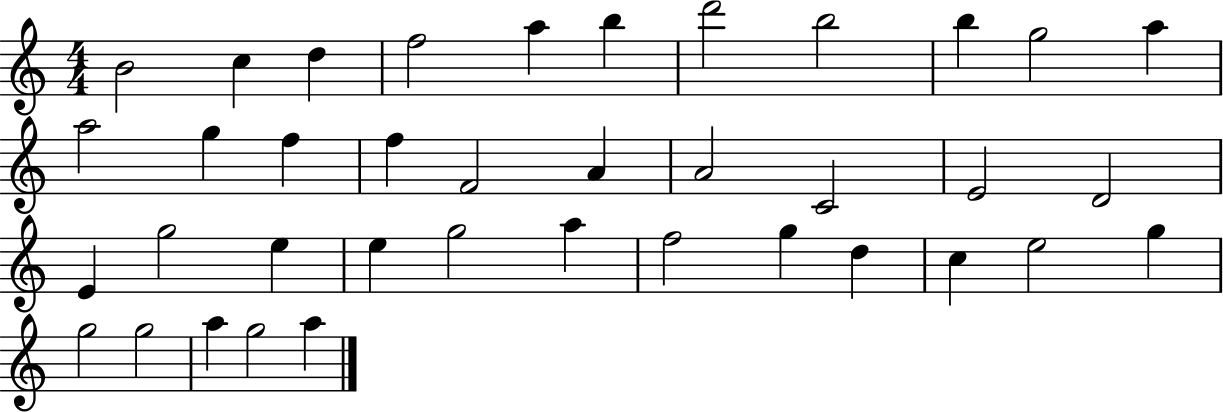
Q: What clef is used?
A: treble